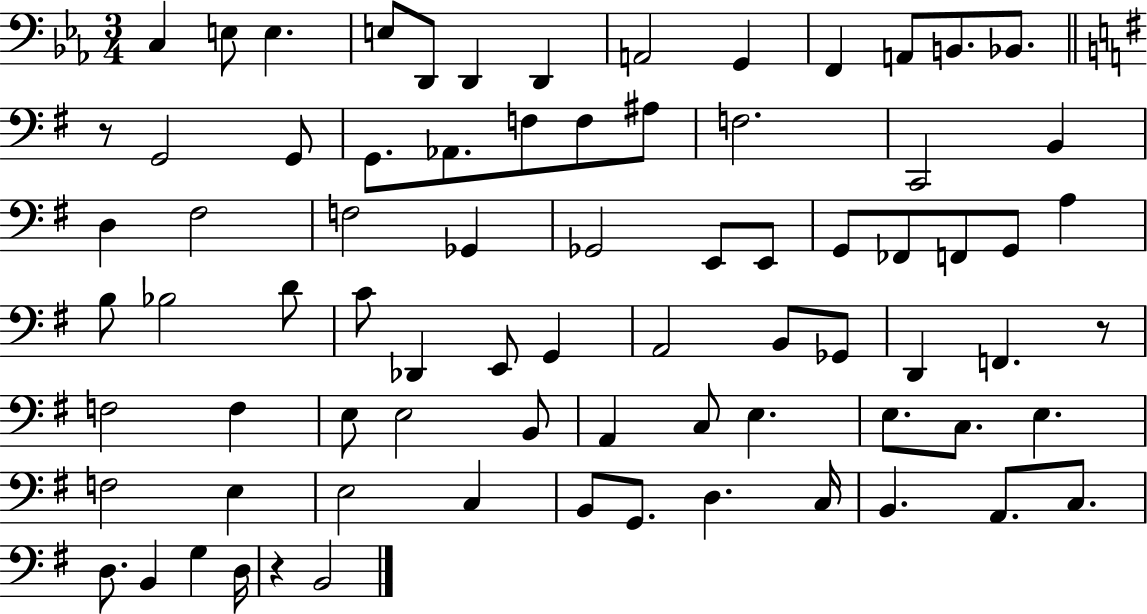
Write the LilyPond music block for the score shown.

{
  \clef bass
  \numericTimeSignature
  \time 3/4
  \key ees \major
  c4 e8 e4. | e8 d,8 d,4 d,4 | a,2 g,4 | f,4 a,8 b,8. bes,8. | \break \bar "||" \break \key g \major r8 g,2 g,8 | g,8. aes,8. f8 f8 ais8 | f2. | c,2 b,4 | \break d4 fis2 | f2 ges,4 | ges,2 e,8 e,8 | g,8 fes,8 f,8 g,8 a4 | \break b8 bes2 d'8 | c'8 des,4 e,8 g,4 | a,2 b,8 ges,8 | d,4 f,4. r8 | \break f2 f4 | e8 e2 b,8 | a,4 c8 e4. | e8. c8. e4. | \break f2 e4 | e2 c4 | b,8 g,8. d4. c16 | b,4. a,8. c8. | \break d8. b,4 g4 d16 | r4 b,2 | \bar "|."
}